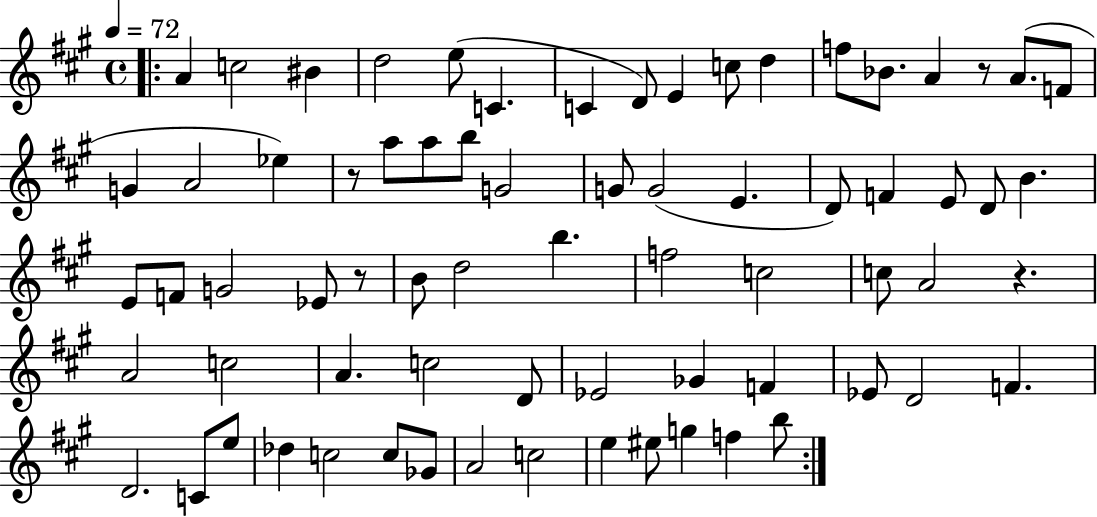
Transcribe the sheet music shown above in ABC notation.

X:1
T:
M:C
L:1/8
Q:1/4=72
K:A
|: A2 =c4 ^B2 | d4 (e =C3 | =C2 D) E2 =c d2 | =f _B3/2 A2 z (A3/2 =F |
=G2 A4 _e2) | z a a b =G4 | =G (=G4 E3 | D) =F2 E D B3 |
E =F =G4 _E z | B d4 b3 | =f4 =c4 | =c A4 z3 |
A4 =c4 | A3 =c4 D | _E4 _G2 =F2 | _E D4 =F3 |
D6 =C e | _d2 =c4 =c _G | A4 =c4 | e2 ^e =g2 =f2 b :|